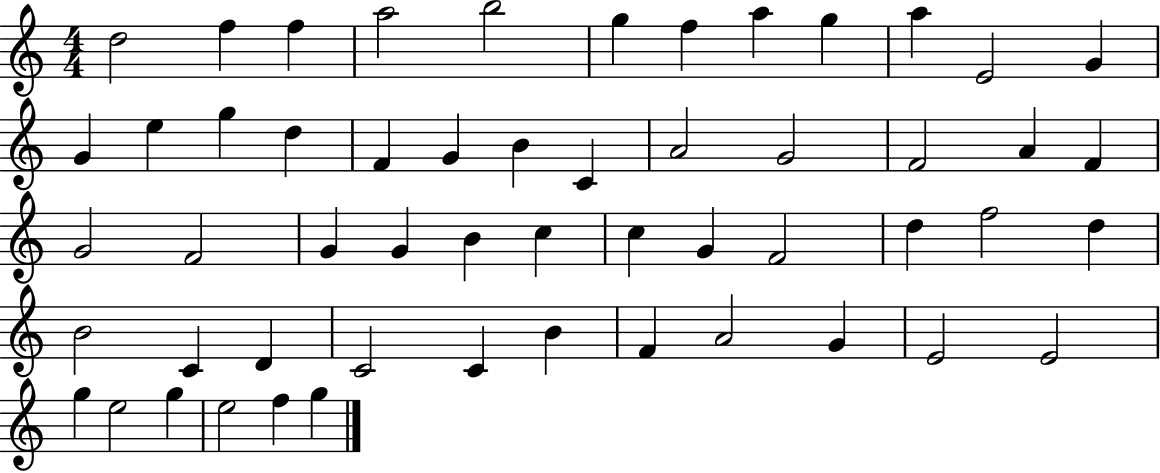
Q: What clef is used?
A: treble